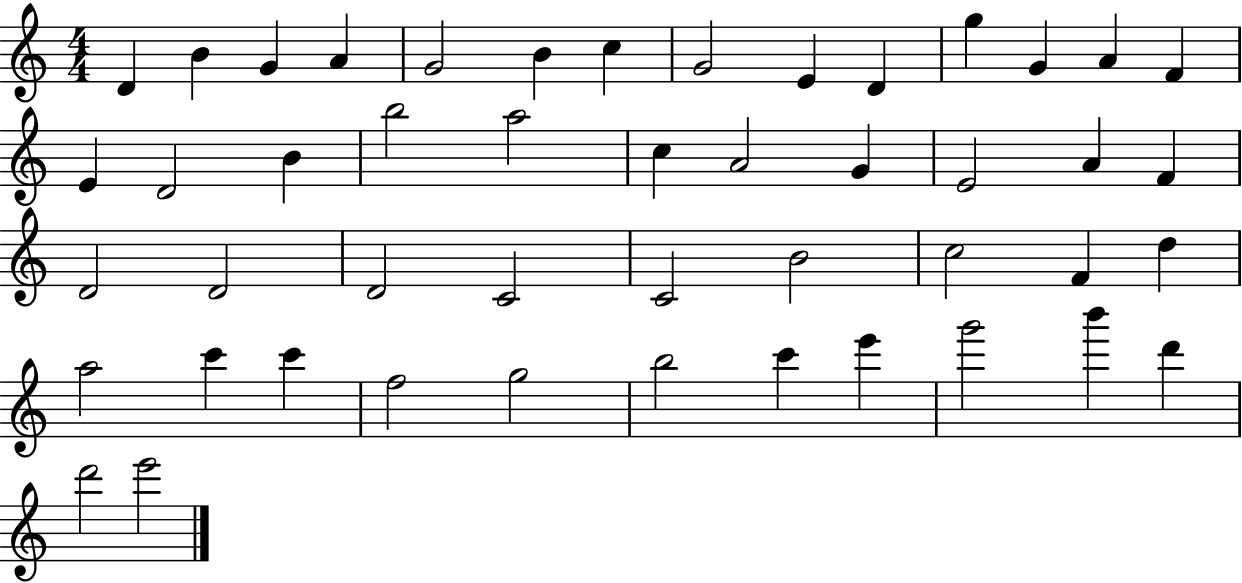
X:1
T:
M:4/4
L:1/8
K:C
D2 B2 G2 A2 | G4 B2 c2 | G4 E2 D2 | g2 G2 A2 F2 |
E2 D4 B2 | b4 a4 | c2 A4 G2 | E4 A2 F2 |
D4 D4 | D4 C4 | C4 B4 | c4 F2 d2 |
a4 c'2 c'2 | f4 g4 | b4 c'2 e'2 | g'4 b'2 d'2 |
d'4 e'4 |]